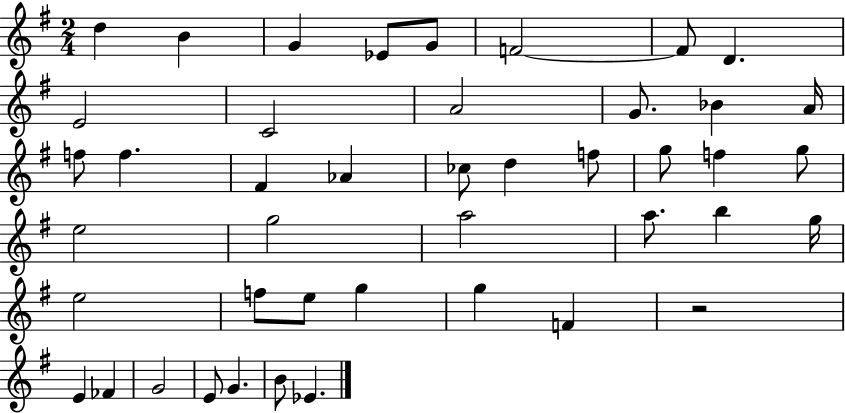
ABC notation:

X:1
T:
M:2/4
L:1/8
K:G
d2 B2 | G2 _E G | =F4- | =F D3 |
E4 | C4 | A4 | G3/2 _B2 A/2 |
=f =f3 | F2 _A2 | _c d2 =f | g =f2 g |
e4 | g4 | a4 | a3/2 b2 g/2 |
e4 | =f e g2 | g2 =F2 | z4 |
E2 _F2 | G4 | E G3 | B _E3 |]